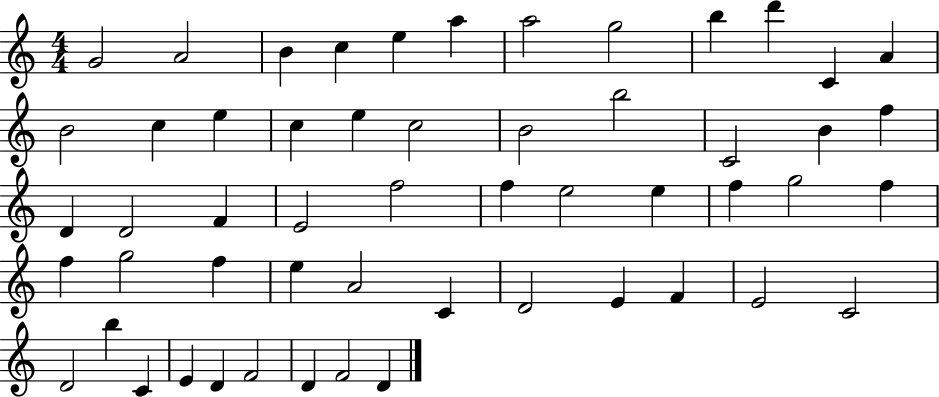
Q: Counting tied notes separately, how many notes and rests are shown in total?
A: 54